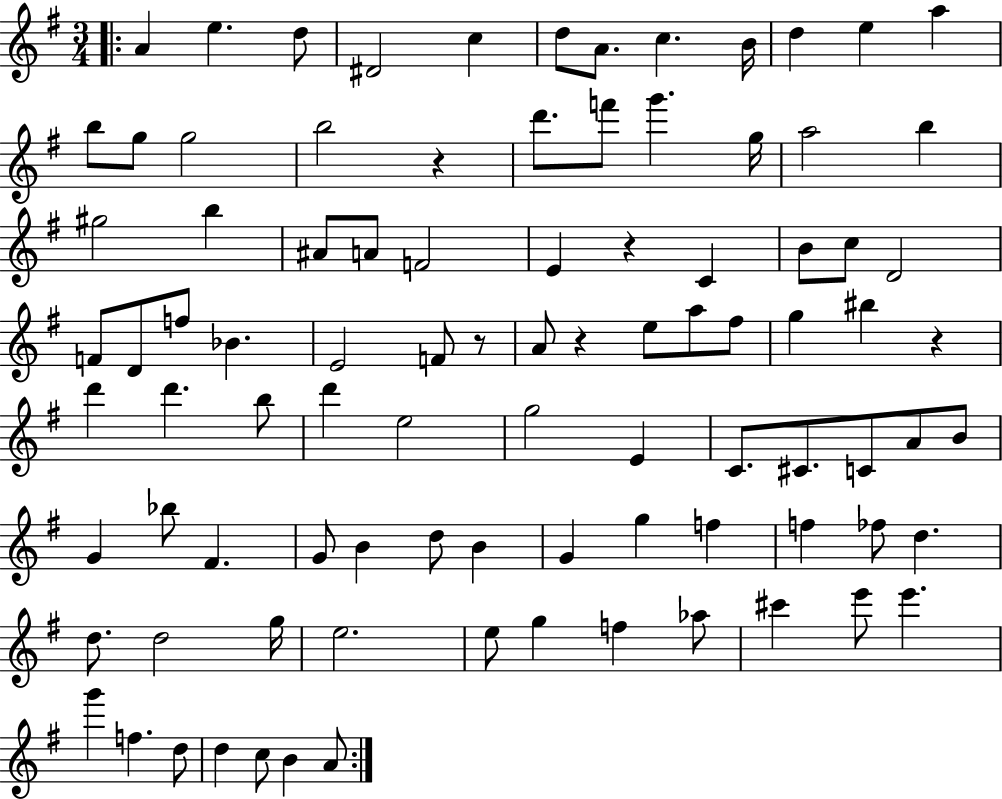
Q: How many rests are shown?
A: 5